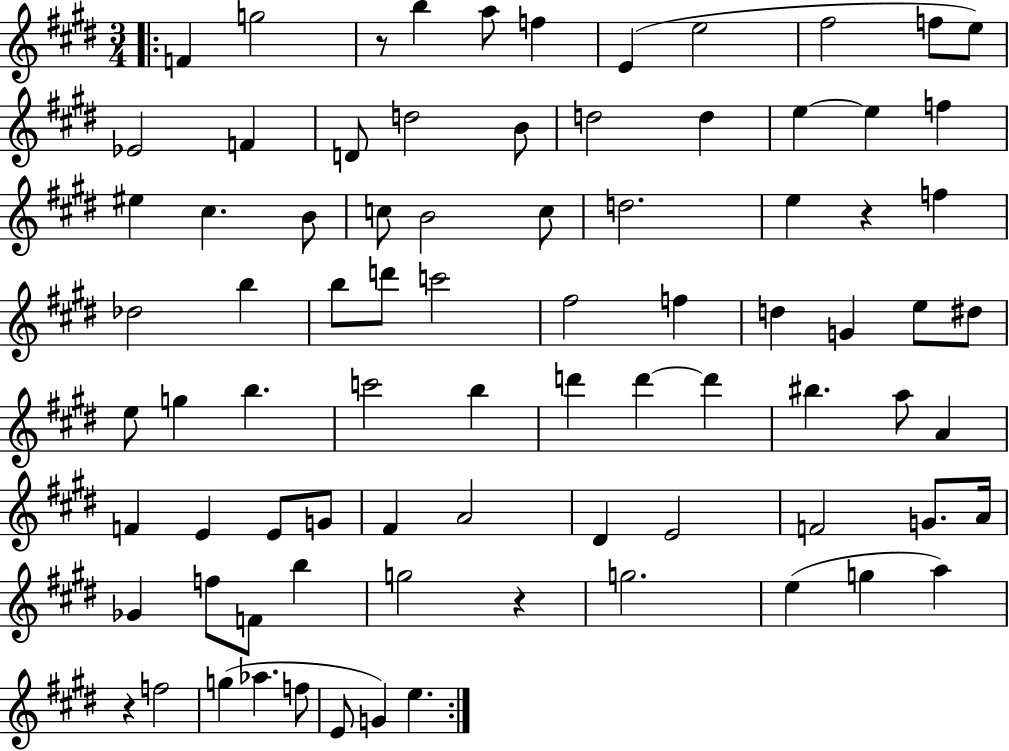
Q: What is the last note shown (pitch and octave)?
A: E5